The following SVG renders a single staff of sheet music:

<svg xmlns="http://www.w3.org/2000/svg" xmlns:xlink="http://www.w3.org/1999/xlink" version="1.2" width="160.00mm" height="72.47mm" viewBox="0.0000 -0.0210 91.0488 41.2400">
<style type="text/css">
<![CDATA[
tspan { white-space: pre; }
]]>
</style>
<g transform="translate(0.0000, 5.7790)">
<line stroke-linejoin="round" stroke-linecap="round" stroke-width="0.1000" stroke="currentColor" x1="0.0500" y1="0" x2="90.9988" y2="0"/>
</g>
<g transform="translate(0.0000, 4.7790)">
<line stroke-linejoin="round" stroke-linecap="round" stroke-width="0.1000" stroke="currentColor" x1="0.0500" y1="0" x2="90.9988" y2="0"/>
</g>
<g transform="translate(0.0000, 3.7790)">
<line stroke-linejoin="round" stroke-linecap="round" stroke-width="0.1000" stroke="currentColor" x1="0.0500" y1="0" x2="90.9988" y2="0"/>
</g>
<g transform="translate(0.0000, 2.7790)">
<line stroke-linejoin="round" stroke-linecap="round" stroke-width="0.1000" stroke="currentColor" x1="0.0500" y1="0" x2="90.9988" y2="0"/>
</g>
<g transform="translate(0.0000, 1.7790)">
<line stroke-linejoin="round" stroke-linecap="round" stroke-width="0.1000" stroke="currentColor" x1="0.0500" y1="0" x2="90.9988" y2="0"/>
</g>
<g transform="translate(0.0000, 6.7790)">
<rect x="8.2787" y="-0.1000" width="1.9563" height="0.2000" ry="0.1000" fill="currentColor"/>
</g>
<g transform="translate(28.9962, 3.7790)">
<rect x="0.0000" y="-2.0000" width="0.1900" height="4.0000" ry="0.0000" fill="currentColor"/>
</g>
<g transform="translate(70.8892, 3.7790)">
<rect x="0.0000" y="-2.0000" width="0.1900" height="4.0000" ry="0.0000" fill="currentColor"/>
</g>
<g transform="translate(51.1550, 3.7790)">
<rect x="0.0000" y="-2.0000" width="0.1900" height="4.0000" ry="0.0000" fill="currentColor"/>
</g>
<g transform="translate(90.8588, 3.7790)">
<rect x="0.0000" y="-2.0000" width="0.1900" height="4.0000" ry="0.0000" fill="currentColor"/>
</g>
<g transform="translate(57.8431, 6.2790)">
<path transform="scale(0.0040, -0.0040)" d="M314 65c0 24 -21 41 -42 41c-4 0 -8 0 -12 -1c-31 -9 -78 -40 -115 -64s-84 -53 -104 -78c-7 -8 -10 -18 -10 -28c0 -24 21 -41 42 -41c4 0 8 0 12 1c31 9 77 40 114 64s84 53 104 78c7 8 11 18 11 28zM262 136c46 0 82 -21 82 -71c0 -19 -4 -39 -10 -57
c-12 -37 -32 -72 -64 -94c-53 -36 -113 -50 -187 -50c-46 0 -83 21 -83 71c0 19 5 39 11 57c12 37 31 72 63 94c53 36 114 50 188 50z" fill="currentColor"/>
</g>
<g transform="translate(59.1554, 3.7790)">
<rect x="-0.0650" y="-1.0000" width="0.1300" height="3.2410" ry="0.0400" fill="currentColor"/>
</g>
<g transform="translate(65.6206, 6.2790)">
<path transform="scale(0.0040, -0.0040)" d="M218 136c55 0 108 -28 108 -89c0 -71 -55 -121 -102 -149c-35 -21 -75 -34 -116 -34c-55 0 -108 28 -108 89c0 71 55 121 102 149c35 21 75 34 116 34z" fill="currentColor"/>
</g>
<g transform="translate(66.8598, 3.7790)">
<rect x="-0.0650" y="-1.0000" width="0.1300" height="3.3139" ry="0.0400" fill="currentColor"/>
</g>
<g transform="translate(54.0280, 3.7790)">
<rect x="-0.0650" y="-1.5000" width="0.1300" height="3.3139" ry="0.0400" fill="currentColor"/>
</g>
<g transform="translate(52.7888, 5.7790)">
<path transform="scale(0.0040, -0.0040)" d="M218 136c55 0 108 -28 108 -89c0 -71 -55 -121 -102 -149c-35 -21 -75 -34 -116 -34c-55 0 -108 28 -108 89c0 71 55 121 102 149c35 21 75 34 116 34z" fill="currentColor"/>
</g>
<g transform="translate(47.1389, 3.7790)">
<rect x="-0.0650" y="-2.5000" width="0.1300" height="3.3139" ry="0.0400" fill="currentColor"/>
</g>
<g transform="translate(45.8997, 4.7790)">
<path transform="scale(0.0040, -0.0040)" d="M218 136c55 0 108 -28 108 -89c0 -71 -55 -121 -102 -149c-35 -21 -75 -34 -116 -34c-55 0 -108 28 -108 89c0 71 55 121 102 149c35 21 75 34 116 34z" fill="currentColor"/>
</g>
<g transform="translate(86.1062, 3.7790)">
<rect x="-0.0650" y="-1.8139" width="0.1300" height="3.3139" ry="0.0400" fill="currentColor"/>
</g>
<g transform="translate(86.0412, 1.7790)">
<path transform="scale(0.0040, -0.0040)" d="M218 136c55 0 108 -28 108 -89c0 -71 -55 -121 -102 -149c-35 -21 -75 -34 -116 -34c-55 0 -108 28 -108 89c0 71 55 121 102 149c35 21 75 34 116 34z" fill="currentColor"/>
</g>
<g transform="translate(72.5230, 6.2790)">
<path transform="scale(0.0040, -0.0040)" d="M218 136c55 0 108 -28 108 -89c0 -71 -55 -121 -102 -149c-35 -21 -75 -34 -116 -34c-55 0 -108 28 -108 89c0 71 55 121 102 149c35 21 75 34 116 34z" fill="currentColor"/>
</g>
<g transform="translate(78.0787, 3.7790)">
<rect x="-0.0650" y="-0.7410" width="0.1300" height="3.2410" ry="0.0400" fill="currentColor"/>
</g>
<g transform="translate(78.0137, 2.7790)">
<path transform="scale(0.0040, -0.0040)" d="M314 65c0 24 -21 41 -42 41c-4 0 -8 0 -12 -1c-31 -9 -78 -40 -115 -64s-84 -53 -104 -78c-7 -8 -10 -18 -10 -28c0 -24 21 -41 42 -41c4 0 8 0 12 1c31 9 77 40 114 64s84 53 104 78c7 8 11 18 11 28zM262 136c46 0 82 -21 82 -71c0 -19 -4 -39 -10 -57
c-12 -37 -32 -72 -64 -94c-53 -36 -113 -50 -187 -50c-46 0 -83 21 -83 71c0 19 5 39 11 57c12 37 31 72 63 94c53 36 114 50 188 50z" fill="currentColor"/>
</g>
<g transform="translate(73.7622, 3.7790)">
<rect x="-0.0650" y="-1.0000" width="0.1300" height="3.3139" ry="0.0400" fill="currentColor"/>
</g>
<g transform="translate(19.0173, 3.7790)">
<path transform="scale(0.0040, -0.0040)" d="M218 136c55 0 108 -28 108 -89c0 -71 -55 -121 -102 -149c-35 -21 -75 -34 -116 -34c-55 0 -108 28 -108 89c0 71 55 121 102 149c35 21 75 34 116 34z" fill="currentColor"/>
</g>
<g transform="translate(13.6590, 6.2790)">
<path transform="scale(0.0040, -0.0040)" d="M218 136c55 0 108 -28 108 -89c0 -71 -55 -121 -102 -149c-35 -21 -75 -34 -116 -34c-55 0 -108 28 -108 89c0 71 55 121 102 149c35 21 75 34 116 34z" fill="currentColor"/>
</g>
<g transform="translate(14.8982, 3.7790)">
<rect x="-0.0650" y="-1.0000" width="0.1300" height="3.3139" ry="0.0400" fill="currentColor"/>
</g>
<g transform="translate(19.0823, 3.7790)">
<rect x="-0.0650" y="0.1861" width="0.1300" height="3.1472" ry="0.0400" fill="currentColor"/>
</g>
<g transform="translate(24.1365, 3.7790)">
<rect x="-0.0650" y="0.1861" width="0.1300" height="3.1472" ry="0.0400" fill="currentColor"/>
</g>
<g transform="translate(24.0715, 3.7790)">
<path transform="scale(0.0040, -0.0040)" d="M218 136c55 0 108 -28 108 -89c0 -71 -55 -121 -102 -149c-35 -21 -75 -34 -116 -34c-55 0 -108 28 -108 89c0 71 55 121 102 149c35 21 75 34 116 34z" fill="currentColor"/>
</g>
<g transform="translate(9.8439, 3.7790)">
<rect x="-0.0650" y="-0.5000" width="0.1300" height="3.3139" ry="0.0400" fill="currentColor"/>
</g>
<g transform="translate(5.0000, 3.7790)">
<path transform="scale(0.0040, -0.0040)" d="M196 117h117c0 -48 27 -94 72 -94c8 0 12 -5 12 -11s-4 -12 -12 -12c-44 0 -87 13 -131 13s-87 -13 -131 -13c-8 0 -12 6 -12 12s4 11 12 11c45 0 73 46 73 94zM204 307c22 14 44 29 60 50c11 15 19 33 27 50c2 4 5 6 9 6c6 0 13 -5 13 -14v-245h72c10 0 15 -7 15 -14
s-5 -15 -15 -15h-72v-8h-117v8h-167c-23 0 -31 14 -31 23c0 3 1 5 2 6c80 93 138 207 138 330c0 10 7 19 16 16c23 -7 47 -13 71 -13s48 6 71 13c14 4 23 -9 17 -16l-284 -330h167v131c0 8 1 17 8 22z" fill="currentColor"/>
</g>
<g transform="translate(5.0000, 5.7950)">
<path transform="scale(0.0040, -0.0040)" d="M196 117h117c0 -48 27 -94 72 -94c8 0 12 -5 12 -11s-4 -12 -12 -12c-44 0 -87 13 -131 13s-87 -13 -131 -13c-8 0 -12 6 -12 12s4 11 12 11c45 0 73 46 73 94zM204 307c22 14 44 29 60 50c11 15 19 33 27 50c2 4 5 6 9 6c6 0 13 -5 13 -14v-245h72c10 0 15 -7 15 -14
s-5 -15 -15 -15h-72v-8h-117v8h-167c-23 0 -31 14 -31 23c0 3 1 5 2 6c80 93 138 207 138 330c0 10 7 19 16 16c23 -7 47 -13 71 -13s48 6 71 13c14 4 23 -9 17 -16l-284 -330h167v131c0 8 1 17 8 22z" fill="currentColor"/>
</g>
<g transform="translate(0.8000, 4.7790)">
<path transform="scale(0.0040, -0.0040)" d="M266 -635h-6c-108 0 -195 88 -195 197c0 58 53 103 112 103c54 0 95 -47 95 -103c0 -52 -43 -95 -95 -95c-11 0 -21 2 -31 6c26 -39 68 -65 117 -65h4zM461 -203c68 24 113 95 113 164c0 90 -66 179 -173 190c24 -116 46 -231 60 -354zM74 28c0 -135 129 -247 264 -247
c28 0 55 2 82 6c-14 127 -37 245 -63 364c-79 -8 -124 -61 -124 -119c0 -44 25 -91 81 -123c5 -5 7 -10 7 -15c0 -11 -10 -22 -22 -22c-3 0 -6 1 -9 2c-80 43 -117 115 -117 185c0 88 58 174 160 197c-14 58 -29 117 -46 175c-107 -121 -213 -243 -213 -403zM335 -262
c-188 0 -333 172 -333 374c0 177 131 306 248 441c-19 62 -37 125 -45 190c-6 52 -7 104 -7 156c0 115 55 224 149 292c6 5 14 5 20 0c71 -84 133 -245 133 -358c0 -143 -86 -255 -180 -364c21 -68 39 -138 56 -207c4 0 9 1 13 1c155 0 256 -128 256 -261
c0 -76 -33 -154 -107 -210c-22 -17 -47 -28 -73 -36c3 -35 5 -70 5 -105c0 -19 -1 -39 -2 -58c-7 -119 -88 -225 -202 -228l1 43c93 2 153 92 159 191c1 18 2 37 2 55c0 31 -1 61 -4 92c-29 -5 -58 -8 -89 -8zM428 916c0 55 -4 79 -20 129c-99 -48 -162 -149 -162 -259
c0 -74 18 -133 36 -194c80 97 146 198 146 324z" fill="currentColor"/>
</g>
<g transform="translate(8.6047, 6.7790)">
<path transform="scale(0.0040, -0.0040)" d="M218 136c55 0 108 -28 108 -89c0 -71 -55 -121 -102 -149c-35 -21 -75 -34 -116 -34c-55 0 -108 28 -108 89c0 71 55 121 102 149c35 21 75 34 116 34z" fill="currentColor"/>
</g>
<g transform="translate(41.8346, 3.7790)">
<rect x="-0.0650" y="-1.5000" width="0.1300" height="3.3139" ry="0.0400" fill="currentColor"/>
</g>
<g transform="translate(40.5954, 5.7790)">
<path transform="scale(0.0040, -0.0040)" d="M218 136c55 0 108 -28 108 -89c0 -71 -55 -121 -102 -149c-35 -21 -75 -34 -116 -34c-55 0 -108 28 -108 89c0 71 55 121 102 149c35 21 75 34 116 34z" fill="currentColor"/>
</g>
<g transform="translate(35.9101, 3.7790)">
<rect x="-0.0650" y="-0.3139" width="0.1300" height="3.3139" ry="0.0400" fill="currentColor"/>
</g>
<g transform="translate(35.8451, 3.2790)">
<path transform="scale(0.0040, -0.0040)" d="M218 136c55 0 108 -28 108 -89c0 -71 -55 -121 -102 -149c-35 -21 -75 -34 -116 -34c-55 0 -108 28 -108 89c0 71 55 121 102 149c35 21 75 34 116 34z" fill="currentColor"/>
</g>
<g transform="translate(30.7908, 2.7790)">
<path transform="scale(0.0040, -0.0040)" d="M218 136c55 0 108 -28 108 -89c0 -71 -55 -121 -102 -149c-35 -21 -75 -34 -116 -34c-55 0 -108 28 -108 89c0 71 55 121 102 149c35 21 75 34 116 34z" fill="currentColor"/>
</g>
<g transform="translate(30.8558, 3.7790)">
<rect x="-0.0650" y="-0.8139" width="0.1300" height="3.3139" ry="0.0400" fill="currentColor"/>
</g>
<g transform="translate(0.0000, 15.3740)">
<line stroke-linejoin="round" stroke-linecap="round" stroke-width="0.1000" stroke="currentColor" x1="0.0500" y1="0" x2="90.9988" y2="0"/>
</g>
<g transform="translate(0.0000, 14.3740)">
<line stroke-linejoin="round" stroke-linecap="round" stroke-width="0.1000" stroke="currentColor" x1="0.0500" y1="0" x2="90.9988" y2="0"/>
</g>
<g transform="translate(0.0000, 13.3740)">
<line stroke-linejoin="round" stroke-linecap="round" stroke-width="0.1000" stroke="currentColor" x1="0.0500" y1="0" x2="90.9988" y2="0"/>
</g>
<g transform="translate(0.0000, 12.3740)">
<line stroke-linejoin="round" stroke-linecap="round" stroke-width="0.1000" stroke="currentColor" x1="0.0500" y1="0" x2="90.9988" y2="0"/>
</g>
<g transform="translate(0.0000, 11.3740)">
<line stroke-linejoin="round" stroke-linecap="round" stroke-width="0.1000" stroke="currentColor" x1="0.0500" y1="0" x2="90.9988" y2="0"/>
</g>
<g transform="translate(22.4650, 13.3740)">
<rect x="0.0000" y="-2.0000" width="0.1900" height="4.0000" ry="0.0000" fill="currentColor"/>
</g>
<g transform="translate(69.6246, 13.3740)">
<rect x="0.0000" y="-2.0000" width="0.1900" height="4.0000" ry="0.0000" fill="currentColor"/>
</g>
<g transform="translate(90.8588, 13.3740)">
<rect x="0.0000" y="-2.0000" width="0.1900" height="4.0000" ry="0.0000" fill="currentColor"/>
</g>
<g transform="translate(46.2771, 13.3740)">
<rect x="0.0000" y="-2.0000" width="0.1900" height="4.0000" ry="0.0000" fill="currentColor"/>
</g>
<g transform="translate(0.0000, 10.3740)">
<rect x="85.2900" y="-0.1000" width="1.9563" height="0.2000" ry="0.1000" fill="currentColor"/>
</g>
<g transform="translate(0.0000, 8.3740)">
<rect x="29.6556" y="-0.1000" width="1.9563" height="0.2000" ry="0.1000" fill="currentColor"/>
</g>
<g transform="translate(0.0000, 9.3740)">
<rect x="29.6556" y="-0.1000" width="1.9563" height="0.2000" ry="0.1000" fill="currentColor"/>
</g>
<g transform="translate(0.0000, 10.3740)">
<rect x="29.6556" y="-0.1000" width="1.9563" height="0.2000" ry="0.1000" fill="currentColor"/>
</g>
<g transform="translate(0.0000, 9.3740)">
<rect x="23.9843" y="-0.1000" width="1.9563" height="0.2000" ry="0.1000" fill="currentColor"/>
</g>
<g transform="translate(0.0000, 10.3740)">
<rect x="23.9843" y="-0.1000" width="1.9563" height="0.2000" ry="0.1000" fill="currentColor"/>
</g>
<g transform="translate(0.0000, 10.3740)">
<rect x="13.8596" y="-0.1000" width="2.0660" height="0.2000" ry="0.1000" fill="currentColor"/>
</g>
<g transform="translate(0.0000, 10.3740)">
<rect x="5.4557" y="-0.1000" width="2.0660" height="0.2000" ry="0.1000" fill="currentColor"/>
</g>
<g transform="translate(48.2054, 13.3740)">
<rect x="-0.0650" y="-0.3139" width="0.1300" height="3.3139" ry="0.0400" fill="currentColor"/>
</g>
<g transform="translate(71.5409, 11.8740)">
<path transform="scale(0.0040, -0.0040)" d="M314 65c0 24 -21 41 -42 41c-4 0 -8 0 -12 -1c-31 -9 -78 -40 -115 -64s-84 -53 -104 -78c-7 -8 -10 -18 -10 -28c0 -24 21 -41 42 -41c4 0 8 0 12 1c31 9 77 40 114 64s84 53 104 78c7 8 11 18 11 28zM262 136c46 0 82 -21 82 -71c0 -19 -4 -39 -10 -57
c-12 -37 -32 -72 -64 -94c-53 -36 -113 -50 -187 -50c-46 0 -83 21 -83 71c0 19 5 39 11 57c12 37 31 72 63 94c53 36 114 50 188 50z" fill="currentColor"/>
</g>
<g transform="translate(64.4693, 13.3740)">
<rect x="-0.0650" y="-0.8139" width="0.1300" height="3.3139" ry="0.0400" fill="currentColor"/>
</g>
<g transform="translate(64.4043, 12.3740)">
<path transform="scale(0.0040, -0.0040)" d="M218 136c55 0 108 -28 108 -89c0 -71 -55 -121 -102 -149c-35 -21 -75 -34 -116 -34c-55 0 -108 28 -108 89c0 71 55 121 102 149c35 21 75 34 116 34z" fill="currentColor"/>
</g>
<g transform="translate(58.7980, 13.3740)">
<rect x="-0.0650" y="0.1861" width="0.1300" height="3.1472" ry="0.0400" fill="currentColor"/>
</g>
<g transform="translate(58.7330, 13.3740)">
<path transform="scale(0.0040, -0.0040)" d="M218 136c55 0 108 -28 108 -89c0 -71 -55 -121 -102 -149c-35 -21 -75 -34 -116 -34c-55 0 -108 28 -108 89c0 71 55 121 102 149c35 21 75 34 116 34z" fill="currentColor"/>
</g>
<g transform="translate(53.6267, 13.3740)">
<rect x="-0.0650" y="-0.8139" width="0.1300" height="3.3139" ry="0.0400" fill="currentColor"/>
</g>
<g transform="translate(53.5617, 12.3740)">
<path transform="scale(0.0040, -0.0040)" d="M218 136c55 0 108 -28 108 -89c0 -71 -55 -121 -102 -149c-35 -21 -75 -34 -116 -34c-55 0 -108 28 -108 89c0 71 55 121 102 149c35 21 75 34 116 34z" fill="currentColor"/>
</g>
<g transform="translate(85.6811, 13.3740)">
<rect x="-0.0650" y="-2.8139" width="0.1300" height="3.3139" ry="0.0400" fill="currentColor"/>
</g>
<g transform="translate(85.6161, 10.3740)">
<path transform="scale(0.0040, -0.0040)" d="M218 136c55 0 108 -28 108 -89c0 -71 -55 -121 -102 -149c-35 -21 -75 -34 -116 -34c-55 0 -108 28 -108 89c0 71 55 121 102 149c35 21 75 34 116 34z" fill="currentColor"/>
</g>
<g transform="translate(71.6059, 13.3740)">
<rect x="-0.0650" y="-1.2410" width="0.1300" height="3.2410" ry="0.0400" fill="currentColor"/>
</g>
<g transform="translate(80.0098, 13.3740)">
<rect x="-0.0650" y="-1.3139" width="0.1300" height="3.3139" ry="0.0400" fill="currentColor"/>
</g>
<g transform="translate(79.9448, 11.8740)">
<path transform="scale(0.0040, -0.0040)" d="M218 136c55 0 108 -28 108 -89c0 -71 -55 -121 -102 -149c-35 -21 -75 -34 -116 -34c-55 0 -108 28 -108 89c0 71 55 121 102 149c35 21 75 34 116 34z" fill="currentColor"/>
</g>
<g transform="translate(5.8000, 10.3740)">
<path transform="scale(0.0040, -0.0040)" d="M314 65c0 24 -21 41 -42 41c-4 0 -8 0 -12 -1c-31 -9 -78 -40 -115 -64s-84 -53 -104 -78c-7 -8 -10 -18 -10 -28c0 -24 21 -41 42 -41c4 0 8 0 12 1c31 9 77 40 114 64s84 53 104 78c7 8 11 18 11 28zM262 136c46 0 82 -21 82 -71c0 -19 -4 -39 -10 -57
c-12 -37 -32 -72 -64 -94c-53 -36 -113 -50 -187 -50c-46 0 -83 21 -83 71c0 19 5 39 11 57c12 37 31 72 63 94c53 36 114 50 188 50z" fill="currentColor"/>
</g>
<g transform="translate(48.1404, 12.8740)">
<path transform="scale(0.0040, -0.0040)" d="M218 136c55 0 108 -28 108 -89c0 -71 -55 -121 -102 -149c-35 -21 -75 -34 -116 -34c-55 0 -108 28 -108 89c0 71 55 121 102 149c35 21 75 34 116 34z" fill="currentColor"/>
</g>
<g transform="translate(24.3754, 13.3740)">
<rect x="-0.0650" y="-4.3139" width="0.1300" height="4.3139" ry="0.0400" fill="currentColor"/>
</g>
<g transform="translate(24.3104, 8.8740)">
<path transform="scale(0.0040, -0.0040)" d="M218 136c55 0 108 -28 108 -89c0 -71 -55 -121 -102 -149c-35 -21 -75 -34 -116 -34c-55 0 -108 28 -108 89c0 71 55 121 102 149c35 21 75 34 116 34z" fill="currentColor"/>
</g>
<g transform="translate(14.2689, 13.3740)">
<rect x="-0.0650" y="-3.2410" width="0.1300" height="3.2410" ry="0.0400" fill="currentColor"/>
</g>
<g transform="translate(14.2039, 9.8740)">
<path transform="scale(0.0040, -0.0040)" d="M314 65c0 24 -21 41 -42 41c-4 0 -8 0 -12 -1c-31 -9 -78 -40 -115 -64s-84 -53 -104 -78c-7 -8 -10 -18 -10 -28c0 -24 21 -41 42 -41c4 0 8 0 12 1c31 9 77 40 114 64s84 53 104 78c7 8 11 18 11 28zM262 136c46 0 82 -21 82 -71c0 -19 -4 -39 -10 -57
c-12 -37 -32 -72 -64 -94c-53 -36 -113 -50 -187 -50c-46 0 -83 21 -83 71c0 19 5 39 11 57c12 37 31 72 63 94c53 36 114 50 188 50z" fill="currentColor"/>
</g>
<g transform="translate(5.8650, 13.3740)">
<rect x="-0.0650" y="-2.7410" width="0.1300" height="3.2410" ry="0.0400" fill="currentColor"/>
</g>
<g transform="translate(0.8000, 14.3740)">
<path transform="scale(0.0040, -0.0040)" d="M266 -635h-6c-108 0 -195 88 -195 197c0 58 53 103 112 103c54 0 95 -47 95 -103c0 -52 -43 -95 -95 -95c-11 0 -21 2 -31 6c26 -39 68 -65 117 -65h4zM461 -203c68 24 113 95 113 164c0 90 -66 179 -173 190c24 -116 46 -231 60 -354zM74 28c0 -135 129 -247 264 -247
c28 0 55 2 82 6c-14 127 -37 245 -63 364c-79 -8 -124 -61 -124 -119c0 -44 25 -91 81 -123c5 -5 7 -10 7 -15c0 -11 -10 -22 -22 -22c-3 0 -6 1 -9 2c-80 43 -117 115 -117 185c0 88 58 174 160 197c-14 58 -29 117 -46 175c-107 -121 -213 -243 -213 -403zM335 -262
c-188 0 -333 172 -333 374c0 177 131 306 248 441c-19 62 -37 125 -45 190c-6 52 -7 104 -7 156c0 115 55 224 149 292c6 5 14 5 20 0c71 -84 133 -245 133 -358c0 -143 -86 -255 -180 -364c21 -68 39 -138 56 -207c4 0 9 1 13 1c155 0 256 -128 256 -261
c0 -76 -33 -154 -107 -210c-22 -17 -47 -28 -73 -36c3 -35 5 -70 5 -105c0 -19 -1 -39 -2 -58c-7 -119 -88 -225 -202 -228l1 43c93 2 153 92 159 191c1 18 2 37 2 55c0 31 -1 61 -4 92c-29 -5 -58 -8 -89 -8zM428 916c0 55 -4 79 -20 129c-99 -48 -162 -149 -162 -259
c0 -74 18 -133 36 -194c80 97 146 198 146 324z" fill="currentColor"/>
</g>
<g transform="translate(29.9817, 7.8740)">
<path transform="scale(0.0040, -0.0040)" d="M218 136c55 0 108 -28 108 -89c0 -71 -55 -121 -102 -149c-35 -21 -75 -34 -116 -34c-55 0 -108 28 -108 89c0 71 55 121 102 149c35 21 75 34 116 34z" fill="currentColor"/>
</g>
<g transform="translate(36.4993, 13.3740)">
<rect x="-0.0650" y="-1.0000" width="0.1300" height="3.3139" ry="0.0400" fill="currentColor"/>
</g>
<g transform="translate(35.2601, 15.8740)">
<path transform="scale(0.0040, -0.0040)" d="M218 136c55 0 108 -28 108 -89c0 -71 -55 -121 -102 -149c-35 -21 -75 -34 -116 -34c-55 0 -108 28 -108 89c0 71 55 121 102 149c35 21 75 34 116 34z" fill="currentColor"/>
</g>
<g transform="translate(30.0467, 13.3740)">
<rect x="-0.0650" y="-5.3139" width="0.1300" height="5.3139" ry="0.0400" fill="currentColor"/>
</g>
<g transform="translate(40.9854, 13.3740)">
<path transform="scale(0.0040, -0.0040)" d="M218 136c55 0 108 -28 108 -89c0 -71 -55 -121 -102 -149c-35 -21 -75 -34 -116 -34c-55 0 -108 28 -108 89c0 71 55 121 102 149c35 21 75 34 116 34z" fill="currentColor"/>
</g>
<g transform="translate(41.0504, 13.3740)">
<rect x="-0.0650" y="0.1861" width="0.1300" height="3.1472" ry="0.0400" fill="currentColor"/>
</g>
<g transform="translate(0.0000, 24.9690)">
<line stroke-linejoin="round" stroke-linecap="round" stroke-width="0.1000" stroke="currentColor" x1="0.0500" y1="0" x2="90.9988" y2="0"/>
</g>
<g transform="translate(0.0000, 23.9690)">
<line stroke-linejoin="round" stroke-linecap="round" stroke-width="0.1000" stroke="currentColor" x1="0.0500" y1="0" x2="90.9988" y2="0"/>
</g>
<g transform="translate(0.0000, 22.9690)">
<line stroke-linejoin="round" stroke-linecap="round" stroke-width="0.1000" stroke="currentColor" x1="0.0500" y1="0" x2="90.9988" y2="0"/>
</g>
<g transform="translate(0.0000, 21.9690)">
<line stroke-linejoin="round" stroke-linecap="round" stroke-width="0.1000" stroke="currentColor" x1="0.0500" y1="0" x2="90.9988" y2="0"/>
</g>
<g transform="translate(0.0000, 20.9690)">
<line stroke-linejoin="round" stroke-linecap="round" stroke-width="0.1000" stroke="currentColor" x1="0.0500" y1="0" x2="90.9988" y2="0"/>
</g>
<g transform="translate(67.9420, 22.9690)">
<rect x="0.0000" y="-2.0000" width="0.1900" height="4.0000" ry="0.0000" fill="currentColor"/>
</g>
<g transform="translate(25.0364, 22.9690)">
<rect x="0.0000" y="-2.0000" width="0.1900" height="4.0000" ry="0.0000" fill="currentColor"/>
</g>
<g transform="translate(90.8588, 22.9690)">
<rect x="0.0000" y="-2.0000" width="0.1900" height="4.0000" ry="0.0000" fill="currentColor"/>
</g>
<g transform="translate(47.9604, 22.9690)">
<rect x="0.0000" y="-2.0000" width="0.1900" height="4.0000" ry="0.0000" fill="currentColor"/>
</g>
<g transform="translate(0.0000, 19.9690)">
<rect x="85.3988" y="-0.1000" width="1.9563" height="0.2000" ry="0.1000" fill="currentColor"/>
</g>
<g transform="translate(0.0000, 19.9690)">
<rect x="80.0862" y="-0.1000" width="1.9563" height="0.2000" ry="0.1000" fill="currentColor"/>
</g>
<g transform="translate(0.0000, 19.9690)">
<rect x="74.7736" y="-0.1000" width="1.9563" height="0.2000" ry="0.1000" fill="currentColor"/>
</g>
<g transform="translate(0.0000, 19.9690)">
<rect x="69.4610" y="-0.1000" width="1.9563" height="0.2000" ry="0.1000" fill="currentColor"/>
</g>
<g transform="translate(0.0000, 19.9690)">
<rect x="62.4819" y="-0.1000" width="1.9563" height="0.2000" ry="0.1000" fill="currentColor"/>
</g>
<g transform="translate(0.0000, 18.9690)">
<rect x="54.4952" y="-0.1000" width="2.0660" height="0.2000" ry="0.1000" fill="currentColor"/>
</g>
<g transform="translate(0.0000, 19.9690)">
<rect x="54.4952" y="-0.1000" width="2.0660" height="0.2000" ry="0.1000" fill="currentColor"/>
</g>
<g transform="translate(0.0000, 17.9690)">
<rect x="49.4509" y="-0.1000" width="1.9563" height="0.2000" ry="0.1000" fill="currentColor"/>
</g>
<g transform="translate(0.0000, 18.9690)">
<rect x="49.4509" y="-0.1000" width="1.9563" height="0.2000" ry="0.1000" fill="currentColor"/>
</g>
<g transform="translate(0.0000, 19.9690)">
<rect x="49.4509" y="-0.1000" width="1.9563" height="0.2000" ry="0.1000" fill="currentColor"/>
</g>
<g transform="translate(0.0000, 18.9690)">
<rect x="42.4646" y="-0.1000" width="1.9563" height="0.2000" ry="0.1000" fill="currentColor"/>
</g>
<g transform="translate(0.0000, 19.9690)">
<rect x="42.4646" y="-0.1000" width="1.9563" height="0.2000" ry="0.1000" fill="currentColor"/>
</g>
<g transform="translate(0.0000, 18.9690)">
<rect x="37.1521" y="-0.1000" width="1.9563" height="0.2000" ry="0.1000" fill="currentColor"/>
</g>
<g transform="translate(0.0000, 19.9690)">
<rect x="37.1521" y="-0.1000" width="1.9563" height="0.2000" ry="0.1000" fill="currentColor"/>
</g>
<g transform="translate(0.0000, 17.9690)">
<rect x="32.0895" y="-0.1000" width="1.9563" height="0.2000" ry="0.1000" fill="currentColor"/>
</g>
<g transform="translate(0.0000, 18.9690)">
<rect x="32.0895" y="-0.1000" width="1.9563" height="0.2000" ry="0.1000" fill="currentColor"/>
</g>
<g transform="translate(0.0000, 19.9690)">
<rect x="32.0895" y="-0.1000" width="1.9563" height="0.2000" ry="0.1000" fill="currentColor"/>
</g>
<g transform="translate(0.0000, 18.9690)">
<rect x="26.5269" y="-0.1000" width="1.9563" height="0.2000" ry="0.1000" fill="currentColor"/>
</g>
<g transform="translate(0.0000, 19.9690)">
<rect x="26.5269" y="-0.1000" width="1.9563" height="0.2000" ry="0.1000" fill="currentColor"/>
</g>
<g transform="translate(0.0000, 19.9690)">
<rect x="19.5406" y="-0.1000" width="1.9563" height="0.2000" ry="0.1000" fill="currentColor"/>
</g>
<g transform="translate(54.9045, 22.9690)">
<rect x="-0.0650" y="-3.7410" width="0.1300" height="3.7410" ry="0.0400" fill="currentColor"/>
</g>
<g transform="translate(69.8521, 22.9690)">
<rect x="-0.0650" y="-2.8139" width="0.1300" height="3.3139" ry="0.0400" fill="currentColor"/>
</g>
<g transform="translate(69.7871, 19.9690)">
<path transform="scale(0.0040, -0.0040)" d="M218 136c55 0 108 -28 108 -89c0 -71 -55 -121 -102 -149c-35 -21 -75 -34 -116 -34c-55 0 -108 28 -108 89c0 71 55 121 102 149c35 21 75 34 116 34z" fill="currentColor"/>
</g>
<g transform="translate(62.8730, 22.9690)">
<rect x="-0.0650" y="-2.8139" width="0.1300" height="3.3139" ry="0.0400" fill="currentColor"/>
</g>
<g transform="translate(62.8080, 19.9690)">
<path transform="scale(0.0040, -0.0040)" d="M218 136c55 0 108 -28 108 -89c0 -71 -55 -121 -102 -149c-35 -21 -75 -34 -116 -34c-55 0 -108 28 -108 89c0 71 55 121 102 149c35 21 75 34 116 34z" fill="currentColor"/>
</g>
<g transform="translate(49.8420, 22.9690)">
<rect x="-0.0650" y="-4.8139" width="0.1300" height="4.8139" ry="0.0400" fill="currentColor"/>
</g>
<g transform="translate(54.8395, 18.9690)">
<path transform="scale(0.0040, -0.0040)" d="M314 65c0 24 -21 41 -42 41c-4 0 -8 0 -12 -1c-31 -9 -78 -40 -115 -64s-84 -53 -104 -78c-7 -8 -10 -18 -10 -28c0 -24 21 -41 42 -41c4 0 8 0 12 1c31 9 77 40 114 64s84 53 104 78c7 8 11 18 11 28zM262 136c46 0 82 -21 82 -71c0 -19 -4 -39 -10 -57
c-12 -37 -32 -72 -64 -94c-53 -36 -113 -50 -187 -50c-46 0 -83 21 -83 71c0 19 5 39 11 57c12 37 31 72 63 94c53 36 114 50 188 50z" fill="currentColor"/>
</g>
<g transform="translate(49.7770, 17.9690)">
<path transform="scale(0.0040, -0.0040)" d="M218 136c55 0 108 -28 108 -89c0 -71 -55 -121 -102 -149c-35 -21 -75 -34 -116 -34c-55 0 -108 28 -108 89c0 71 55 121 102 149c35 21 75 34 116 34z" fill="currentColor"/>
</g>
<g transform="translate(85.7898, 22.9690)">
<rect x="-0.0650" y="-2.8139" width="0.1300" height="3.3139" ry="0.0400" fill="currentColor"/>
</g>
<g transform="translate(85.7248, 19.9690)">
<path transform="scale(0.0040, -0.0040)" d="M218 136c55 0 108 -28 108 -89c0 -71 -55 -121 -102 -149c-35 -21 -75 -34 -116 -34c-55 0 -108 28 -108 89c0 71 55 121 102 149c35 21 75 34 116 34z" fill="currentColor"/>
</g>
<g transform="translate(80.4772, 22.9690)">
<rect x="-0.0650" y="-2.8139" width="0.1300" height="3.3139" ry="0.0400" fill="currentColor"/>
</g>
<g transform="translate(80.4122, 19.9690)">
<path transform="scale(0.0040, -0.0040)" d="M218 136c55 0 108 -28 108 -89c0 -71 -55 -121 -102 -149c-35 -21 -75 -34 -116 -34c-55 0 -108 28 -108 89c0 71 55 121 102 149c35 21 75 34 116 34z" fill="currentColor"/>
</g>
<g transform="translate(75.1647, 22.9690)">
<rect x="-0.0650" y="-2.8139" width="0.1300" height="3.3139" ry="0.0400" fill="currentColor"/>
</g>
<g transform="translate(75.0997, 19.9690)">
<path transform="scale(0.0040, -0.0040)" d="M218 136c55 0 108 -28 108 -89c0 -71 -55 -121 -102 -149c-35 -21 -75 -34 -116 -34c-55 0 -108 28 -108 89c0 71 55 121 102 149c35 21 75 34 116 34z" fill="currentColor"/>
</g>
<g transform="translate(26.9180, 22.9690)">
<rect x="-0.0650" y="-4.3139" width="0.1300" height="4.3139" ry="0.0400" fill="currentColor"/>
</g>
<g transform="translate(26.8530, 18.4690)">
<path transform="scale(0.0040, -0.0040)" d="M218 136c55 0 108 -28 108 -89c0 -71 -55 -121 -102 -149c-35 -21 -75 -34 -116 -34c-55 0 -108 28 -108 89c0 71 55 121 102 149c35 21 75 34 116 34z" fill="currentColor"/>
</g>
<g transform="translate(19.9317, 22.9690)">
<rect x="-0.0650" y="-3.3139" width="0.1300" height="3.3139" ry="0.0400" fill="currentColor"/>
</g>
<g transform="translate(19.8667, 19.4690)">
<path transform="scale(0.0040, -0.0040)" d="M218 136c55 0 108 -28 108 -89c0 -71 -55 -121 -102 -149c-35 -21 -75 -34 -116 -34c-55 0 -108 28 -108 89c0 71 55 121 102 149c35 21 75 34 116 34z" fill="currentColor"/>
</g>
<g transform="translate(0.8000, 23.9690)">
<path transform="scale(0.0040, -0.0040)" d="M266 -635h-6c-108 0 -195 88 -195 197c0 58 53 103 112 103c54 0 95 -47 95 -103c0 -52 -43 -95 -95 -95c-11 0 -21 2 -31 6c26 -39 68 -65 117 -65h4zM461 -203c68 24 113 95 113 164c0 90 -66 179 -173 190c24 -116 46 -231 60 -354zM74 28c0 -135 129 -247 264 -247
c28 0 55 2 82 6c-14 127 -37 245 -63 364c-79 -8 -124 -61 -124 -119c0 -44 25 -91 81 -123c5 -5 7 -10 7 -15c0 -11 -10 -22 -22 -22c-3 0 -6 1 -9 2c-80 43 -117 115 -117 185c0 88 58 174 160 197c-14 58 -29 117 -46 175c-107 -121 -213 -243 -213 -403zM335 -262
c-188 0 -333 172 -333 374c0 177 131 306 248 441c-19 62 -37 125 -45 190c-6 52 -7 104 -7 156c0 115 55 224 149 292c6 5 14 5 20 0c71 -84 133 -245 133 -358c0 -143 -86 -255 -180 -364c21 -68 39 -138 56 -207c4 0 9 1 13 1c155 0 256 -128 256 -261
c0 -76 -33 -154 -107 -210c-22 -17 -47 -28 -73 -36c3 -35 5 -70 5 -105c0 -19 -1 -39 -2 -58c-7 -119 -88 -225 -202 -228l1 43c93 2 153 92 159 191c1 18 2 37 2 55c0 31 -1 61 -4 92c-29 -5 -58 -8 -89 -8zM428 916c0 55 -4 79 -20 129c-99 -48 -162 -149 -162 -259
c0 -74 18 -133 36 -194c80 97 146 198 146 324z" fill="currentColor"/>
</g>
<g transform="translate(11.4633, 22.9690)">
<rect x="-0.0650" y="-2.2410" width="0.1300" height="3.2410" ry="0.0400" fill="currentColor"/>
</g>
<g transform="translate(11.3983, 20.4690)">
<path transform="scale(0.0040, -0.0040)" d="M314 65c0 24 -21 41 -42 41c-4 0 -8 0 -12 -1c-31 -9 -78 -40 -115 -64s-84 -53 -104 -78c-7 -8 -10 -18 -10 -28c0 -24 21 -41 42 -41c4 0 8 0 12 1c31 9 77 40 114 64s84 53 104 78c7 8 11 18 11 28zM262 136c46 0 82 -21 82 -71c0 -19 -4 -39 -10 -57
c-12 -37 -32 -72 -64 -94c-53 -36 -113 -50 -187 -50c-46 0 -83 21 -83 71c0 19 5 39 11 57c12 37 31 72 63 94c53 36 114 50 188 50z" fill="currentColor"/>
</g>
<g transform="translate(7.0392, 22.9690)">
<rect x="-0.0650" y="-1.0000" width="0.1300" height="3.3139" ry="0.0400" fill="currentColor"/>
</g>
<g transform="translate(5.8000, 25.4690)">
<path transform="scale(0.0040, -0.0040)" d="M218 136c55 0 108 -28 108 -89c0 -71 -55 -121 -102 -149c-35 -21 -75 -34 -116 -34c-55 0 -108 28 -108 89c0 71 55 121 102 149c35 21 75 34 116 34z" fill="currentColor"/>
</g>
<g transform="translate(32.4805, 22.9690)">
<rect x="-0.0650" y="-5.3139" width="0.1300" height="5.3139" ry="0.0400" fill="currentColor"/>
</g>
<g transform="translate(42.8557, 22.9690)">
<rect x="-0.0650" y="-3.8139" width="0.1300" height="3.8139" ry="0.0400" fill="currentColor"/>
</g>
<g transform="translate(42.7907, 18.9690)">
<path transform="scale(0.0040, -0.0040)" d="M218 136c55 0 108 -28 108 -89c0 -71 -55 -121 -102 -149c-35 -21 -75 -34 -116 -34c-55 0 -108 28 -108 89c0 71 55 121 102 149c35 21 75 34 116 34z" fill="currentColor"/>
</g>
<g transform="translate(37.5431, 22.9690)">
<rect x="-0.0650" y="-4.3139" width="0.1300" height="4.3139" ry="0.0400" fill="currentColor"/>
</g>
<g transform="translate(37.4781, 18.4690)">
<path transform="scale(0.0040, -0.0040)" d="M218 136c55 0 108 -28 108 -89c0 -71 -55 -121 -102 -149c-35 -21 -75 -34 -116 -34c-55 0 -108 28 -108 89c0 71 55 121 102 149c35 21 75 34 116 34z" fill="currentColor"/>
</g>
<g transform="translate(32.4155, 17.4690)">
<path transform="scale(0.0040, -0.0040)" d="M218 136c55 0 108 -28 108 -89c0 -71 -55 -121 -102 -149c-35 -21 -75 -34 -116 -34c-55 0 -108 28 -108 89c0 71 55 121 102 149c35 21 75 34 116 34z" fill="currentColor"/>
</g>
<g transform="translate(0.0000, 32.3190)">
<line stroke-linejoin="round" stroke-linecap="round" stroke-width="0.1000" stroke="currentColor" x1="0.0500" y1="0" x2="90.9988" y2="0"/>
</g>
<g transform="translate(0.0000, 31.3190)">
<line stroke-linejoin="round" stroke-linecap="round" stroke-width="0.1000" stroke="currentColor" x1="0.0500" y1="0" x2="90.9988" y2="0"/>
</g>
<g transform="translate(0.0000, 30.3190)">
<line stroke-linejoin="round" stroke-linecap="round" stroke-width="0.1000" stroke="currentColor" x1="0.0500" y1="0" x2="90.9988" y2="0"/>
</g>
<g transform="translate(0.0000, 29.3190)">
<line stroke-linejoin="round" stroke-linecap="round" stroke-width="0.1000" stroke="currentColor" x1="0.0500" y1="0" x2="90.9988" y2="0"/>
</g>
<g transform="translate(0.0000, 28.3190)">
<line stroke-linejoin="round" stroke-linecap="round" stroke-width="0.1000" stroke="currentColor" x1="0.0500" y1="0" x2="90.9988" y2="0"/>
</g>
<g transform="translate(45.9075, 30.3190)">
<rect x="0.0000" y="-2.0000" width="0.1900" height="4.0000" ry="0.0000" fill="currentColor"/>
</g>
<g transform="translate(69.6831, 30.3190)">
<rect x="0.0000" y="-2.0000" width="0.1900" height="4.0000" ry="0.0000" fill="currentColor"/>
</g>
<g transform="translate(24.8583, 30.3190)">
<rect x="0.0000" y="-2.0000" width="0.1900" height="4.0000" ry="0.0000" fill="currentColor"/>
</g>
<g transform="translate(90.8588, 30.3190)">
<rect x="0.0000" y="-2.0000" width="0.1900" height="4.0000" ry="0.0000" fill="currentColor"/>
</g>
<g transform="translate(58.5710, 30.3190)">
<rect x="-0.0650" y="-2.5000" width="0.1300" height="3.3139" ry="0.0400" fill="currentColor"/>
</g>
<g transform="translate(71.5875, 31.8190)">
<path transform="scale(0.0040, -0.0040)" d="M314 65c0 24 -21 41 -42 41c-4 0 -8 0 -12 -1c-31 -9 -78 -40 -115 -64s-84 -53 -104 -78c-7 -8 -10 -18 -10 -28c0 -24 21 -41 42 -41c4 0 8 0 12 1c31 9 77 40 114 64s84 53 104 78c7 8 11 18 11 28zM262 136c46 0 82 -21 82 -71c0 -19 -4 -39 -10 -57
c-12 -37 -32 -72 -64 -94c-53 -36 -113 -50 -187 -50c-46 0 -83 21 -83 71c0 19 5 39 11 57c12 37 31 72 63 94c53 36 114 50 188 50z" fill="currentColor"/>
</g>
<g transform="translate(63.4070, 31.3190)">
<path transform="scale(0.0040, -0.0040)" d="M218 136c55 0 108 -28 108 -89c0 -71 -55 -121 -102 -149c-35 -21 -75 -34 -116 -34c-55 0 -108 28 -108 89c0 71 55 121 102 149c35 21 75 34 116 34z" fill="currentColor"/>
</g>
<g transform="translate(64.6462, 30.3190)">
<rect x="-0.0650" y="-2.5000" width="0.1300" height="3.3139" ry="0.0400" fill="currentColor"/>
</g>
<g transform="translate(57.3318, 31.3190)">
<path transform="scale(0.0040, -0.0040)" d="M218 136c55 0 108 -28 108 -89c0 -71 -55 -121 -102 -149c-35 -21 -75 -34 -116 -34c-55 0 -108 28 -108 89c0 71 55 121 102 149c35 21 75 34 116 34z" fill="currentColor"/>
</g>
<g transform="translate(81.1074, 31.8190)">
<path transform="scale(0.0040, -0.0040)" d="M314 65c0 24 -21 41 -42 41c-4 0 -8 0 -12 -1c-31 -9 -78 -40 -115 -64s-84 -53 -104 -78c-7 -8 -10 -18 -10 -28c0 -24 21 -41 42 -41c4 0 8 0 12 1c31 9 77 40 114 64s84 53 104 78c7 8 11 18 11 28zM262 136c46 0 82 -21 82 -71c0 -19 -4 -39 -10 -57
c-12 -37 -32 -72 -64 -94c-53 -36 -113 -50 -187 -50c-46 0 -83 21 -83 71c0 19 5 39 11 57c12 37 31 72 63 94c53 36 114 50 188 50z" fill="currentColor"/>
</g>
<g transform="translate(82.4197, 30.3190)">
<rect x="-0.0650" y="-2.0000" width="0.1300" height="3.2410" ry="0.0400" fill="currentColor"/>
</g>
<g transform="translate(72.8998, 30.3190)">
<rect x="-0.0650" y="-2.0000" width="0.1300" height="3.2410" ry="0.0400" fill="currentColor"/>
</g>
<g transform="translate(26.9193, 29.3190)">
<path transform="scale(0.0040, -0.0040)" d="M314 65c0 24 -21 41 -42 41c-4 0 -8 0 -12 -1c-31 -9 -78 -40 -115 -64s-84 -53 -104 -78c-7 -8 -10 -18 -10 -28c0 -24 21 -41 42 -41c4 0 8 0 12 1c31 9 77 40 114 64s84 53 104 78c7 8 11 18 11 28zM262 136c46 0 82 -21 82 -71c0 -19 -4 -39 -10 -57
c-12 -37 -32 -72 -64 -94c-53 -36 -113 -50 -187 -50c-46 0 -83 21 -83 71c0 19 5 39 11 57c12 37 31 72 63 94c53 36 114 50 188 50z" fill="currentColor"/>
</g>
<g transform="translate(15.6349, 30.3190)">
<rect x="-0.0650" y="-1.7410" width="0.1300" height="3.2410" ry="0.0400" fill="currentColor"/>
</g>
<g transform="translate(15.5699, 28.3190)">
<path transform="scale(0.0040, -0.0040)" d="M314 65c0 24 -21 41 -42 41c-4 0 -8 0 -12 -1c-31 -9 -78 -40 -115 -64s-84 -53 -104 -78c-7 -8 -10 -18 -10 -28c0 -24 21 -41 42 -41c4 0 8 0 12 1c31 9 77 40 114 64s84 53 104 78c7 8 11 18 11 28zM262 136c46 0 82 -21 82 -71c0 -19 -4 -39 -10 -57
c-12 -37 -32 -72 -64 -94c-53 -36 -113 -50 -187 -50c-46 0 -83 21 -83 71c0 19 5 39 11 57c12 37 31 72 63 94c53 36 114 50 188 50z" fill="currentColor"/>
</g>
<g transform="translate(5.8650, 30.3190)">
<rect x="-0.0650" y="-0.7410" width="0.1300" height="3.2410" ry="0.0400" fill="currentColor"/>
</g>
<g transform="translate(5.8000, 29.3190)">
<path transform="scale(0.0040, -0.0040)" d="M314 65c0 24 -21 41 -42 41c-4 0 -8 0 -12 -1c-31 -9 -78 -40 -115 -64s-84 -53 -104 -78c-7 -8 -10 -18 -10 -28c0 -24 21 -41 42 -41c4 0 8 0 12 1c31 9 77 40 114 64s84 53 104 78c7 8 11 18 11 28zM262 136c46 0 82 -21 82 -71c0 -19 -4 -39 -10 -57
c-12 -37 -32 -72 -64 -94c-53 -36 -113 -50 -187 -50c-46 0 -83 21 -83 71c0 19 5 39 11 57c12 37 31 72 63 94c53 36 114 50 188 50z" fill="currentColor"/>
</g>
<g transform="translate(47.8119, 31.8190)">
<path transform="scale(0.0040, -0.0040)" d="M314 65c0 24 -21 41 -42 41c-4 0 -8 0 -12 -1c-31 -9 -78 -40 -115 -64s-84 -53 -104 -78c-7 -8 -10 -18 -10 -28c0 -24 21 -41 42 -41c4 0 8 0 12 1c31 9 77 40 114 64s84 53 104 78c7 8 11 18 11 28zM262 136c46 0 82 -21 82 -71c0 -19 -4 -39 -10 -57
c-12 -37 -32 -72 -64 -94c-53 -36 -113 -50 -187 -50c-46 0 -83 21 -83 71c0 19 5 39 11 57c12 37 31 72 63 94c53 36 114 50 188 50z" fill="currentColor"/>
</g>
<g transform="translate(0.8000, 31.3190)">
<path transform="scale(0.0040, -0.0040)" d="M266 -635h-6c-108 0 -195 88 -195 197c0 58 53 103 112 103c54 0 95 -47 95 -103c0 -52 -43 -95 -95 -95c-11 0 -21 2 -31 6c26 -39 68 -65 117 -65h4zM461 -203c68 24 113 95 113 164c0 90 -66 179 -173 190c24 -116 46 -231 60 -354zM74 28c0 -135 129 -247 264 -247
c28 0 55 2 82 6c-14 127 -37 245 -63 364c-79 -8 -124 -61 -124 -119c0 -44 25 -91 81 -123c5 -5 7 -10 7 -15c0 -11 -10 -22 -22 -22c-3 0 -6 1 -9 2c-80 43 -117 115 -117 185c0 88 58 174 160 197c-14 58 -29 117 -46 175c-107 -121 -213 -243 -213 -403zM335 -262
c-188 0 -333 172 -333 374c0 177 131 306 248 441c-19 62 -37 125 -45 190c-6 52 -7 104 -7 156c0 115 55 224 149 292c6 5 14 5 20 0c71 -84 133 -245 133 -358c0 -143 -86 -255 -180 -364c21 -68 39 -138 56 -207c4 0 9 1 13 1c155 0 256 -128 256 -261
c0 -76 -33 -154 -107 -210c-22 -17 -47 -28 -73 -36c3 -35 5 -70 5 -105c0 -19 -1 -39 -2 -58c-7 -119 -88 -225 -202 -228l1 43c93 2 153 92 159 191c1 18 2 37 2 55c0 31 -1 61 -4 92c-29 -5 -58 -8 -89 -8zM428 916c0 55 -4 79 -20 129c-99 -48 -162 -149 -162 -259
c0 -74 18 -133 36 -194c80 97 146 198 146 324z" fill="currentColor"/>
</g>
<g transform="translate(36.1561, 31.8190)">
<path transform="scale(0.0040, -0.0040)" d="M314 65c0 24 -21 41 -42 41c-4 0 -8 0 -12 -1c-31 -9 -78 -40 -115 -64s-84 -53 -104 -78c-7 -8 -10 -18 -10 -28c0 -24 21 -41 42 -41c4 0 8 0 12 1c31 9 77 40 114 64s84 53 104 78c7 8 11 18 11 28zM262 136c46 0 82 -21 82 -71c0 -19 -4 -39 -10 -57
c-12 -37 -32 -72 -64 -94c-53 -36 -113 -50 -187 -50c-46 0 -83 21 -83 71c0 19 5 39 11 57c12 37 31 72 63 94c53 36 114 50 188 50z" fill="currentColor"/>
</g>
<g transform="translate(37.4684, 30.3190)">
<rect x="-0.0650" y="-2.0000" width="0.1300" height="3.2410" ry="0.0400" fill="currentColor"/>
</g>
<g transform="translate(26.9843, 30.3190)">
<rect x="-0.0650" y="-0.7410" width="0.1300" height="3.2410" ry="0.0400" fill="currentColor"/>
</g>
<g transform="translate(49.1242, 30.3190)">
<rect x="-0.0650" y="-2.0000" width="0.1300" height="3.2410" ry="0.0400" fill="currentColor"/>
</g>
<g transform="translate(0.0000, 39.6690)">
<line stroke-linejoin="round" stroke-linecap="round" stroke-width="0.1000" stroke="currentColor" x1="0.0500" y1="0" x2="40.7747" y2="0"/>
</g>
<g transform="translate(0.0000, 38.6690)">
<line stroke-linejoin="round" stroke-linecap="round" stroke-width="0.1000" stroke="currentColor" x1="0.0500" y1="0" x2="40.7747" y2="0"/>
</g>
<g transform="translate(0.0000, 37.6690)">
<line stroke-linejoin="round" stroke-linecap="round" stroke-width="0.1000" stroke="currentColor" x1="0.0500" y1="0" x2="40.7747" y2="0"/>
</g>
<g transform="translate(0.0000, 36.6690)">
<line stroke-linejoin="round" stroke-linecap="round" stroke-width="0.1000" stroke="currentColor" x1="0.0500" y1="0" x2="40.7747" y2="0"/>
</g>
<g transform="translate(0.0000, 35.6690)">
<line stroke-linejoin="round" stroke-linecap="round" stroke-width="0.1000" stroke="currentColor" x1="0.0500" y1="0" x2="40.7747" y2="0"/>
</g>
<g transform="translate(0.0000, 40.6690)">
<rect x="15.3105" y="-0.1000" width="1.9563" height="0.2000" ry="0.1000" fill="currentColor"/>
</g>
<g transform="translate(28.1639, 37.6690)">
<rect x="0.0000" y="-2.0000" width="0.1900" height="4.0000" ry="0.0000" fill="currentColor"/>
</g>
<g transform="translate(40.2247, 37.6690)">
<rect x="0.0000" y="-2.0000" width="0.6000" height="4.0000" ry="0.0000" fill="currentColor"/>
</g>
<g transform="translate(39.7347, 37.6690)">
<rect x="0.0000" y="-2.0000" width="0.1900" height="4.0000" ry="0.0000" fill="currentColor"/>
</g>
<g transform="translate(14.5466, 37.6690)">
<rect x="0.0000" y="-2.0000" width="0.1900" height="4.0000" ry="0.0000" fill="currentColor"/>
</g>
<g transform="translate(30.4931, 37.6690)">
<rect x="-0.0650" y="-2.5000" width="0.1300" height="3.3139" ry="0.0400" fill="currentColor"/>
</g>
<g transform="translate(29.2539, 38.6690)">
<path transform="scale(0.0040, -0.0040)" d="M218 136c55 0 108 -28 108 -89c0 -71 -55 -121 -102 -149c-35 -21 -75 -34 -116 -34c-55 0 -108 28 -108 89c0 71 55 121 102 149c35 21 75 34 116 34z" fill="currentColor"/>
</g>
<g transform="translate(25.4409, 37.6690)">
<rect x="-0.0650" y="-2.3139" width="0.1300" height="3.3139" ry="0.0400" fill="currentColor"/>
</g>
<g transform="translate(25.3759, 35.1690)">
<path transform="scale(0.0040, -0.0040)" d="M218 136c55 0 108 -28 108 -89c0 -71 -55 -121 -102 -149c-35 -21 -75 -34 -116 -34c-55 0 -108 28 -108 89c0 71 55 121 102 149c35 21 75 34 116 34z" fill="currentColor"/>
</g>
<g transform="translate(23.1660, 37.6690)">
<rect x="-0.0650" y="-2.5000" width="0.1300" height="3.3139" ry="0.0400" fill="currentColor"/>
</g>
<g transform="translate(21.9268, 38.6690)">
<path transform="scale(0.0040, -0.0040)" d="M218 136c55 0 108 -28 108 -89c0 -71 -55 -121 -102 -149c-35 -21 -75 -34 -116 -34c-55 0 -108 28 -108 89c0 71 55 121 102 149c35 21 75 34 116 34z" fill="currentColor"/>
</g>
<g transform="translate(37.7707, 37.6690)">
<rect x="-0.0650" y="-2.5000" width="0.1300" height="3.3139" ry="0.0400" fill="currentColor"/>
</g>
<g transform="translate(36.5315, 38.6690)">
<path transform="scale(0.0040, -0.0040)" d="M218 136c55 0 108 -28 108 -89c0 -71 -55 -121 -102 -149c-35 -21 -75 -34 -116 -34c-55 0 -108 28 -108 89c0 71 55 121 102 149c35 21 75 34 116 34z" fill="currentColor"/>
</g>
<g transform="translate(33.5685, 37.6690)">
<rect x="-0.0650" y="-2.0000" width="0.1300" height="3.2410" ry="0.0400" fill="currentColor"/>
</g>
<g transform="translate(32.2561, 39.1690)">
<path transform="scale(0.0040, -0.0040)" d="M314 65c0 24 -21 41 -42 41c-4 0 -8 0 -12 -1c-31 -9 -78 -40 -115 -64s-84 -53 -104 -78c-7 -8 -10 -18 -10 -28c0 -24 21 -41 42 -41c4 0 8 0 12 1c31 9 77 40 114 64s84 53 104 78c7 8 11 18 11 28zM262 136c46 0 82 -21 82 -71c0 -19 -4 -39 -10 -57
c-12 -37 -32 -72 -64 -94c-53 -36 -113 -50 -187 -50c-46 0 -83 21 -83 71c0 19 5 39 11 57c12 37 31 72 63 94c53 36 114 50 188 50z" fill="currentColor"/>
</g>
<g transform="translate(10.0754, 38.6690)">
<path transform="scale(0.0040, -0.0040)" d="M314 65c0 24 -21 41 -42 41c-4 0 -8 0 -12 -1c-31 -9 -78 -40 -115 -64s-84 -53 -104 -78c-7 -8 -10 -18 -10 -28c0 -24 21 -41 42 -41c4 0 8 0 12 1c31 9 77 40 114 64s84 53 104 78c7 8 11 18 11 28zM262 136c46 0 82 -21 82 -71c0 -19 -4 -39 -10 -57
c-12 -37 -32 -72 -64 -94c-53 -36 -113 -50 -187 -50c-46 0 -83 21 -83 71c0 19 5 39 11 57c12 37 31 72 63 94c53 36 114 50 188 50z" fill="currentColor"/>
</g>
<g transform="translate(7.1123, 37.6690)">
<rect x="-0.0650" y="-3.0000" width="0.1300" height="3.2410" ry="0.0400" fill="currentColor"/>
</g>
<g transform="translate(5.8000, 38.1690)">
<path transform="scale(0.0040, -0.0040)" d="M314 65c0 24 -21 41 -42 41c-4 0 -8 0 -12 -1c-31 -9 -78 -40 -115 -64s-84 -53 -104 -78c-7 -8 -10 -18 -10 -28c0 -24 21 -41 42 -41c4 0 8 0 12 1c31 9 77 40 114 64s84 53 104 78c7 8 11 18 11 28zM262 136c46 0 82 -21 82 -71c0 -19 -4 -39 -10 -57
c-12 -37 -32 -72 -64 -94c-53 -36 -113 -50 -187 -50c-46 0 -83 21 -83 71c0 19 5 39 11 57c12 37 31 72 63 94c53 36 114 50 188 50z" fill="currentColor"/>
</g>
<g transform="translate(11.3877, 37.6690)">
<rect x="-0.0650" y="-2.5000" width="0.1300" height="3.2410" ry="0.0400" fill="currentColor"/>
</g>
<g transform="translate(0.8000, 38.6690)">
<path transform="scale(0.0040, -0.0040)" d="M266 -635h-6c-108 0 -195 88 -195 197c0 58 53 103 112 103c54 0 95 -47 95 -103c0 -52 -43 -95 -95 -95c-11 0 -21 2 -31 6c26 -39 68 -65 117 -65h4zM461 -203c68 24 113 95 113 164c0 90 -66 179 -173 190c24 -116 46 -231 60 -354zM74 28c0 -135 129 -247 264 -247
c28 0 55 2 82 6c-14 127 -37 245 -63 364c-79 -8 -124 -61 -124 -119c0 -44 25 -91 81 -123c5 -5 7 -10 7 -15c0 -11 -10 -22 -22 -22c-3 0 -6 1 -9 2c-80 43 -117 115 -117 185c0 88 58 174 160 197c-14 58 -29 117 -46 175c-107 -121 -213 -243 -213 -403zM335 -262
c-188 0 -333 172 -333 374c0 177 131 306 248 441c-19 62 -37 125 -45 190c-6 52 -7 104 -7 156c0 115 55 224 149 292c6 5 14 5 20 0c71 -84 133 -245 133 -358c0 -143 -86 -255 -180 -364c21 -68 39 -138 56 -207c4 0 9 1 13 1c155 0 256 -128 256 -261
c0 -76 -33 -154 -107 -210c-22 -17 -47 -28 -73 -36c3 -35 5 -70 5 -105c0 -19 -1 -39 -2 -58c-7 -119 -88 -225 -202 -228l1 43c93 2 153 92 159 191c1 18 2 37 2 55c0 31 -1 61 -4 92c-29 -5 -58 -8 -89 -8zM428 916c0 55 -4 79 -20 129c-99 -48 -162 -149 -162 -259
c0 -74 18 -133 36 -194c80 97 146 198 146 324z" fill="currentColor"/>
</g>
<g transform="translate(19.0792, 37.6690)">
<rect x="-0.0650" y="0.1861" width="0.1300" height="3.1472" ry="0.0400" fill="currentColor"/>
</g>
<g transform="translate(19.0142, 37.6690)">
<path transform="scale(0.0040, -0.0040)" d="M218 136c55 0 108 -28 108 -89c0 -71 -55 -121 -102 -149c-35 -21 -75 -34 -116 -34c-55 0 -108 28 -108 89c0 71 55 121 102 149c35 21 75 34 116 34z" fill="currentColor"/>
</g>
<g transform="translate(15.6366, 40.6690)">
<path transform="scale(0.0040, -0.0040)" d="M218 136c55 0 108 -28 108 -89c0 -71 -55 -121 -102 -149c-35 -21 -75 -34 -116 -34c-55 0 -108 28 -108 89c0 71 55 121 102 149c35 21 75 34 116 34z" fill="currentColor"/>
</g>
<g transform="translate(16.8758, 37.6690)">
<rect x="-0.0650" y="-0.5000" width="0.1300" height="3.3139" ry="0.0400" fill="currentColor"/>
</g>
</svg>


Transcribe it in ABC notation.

X:1
T:
M:4/4
L:1/8
K:C
C2 D2 B2 B2 | d2 c2 E2 G2 | E2 D4 D2 | D2 d4 f2 |
a4 b4 | d'2 f'2 D2 B2 | c2 d2 B2 d2 | e4 e2 a2 |
D2 g4 b2 | d'2 f'2 d'2 c'2 | e'2 c'4 a2 | a2 a2 a2 a2 |
d4 f4 | d4 F4 | F4 G2 G2 | F4 F4 |
A4 G4 | C2 B2 G2 g2 | G2 F4 G2 |]